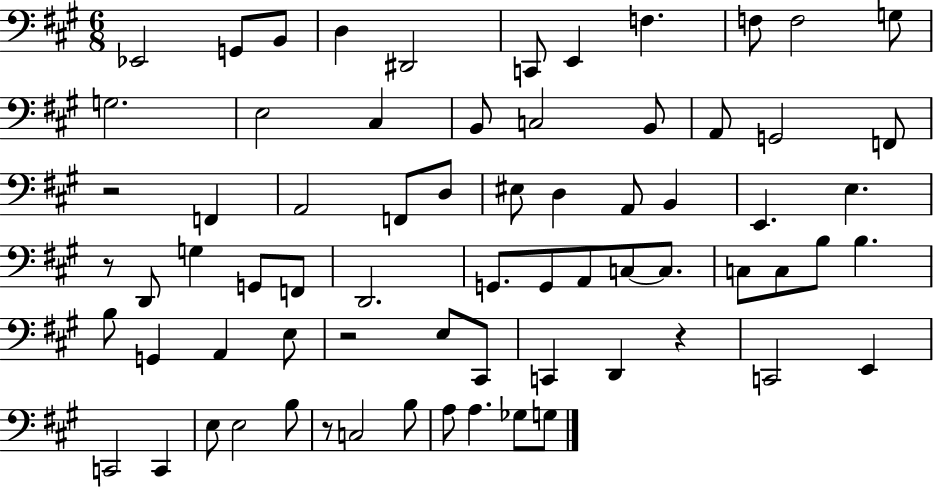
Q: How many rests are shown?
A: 5